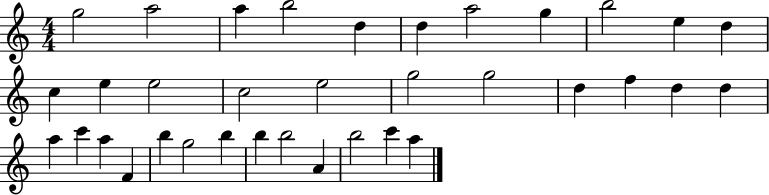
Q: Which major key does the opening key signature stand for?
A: C major